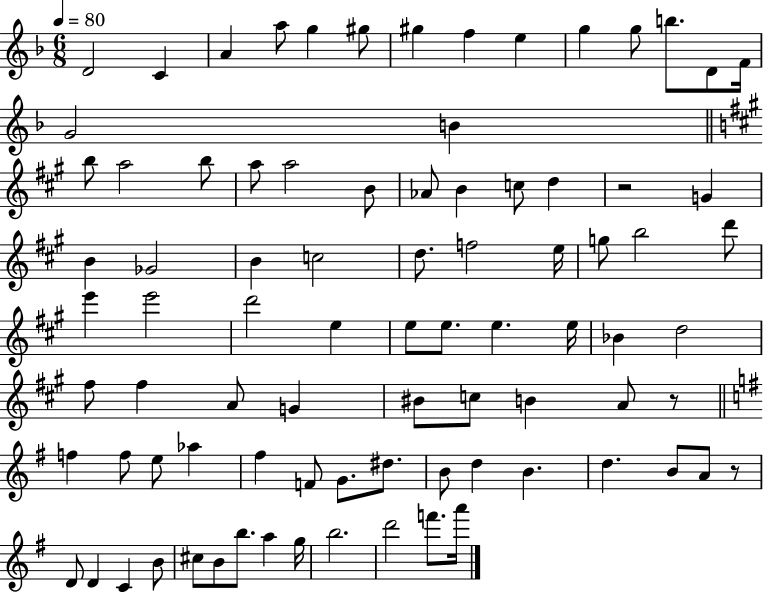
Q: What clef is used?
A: treble